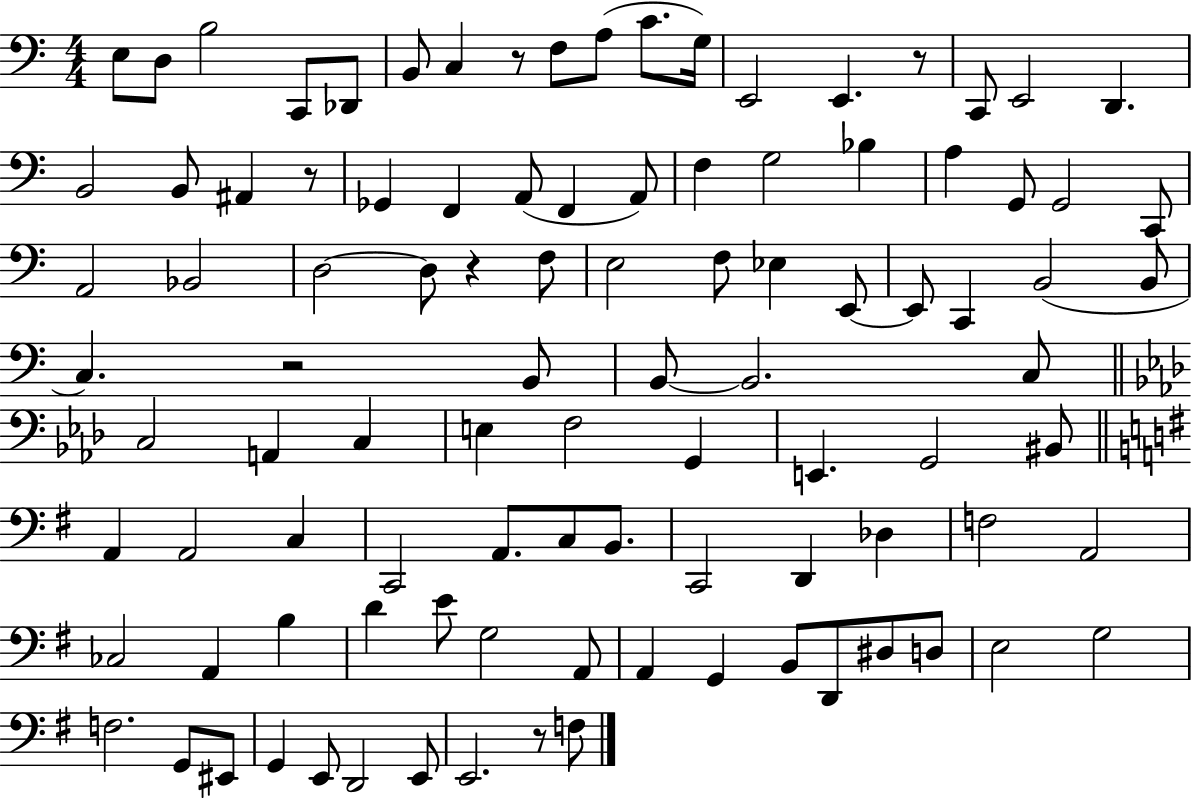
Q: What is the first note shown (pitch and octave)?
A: E3